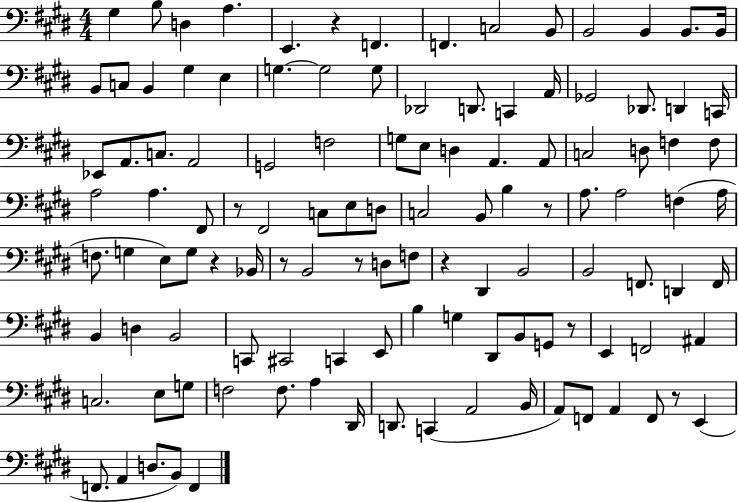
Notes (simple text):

G#3/q B3/e D3/q A3/q. E2/q. R/q F2/q. F2/q. C3/h B2/e B2/h B2/q B2/e. B2/s B2/e C3/e B2/q G#3/q E3/q G3/q. G3/h G3/e Db2/h D2/e. C2/q A2/s Gb2/h Db2/e. D2/q C2/s Eb2/e A2/e. C3/e. A2/h G2/h F3/h G3/e E3/e D3/q A2/q. A2/e C3/h D3/e F3/q F3/e A3/h A3/q. F#2/e R/e F#2/h C3/e E3/e D3/e C3/h B2/e B3/q R/e A3/e. A3/h F3/q A3/s F3/e. G3/q E3/e G3/e R/q Bb2/s R/e B2/h R/e D3/e F3/e R/q D#2/q B2/h B2/h F2/e. D2/q F2/s B2/q D3/q B2/h C2/e C#2/h C2/q E2/e B3/q G3/q D#2/e B2/e G2/e R/e E2/q F2/h A#2/q C3/h. E3/e G3/e F3/h F3/e. A3/q D#2/s D2/e. C2/q A2/h B2/s A2/e F2/e A2/q F2/e R/e E2/q F2/e. A2/q D3/e. B2/e F2/q